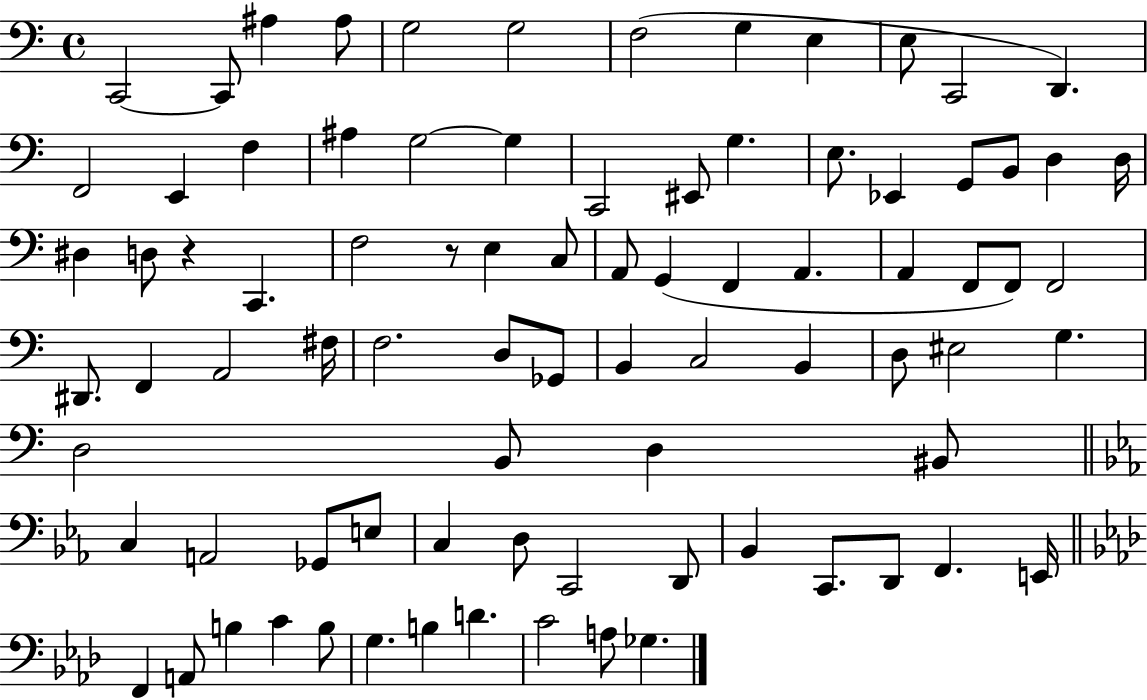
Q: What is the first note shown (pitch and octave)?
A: C2